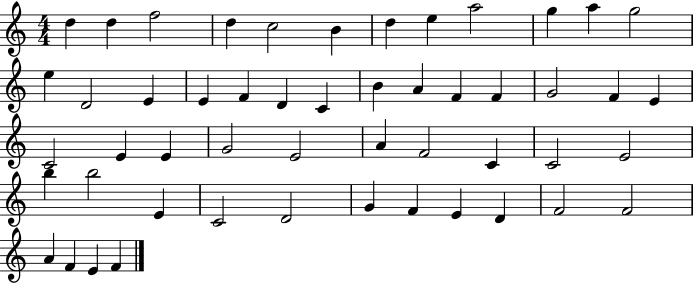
{
  \clef treble
  \numericTimeSignature
  \time 4/4
  \key c \major
  d''4 d''4 f''2 | d''4 c''2 b'4 | d''4 e''4 a''2 | g''4 a''4 g''2 | \break e''4 d'2 e'4 | e'4 f'4 d'4 c'4 | b'4 a'4 f'4 f'4 | g'2 f'4 e'4 | \break c'2 e'4 e'4 | g'2 e'2 | a'4 f'2 c'4 | c'2 e'2 | \break b''4 b''2 e'4 | c'2 d'2 | g'4 f'4 e'4 d'4 | f'2 f'2 | \break a'4 f'4 e'4 f'4 | \bar "|."
}